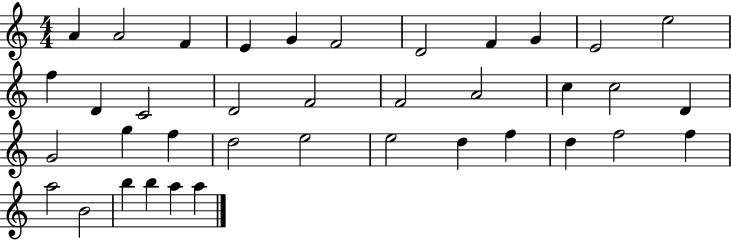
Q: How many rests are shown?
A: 0